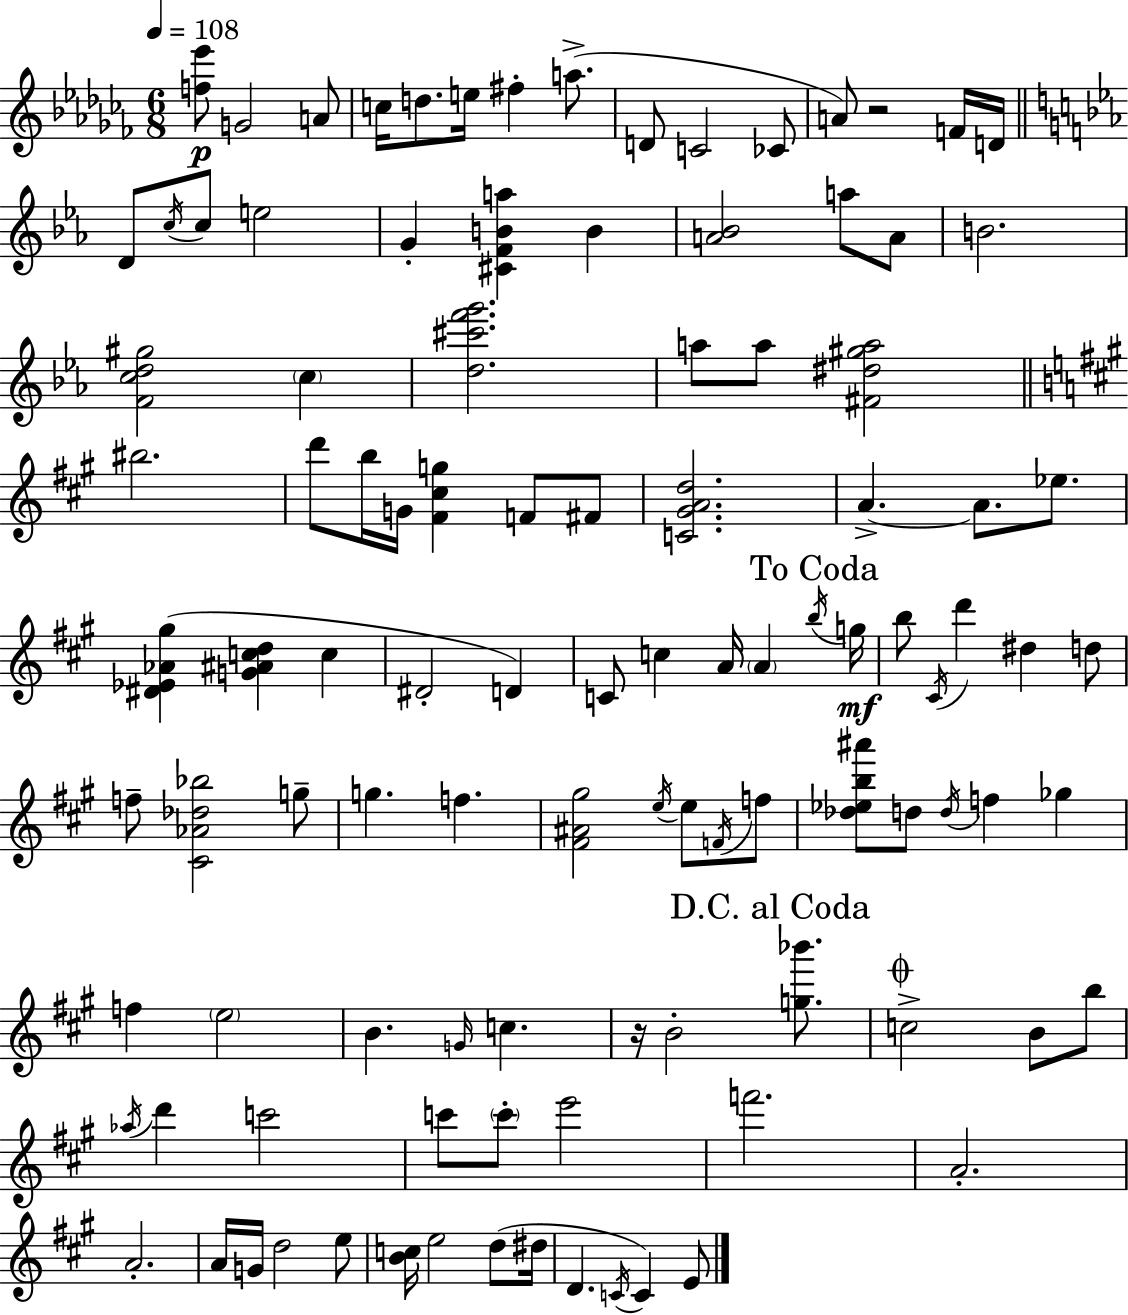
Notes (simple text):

[F5,Eb6]/e G4/h A4/e C5/s D5/e. E5/s F#5/q A5/e. D4/e C4/h Cb4/e A4/e R/h F4/s D4/s D4/e {C5/s} C5/e E5/h G4/q [C#4,F4,B4,A5]/q B4/q [A4,Bb4]/h A5/e A4/e B4/h. [F4,C5,D5,G#5]/h C5/q [D5,C#6,F6,G6]/h. A5/e A5/e [F#4,D#5,G#5,A5]/h B#5/h. D6/e B5/s G4/s [F#4,C#5,G5]/q F4/e F#4/e [C4,G#4,A4,D5]/h. A4/q. A4/e. Eb5/e. [D#4,Eb4,Ab4,G#5]/q [G4,A#4,C5,D5]/q C5/q D#4/h D4/q C4/e C5/q A4/s A4/q {B5/s} G5/s B5/e {C#4/s} D6/q D#5/q D5/e F5/e [C#4,Ab4,Db5,Bb5]/h G5/e G5/q. F5/q. [F#4,A#4,G#5]/h {E5/s} E5/e {F4/s} F5/e [Db5,Eb5,B5,A#6]/e D5/e {D5/s} F5/q Gb5/q F5/q E5/h B4/q. {G4/s} C5/q. R/s B4/h [G5,Bb6]/e. C5/h B4/e B5/e {Ab5/s} D6/q C6/h C6/e C6/e E6/h F6/h. A4/h. A4/h. A4/s G4/s D5/h E5/e [B4,C5]/s E5/h D5/e D#5/s D4/q. {C4/s} C4/q E4/e